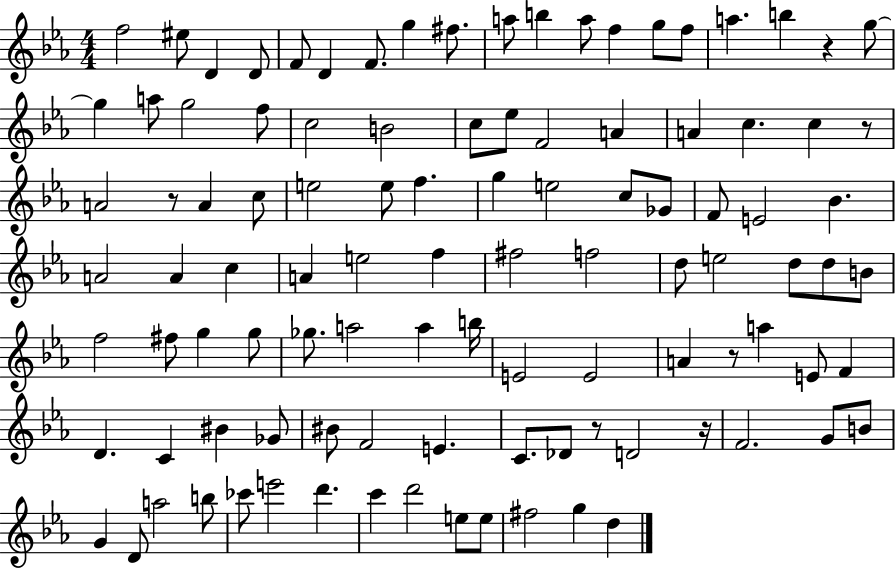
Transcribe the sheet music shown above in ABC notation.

X:1
T:
M:4/4
L:1/8
K:Eb
f4 ^e D2 D | F D2 F3/2 g2 ^f3/2 | =a =b2 =a f2 g f | =a3 =b2 z2 g- |
g2 =a g4 f | c4 =B4 | c e F4 =A2 | =A2 c3 c2 z |
=A4 z =A2 c | =e4 =e f3 | g2 =e4 c _G | F =E4 B3 |
=A4 =A2 c2 | =A2 =e4 f2 | ^f4 =f4 | d =e4 d d =B |
f4 ^f g2 g | _g3/2 =a4 =a2 =b/2 | =E4 =E4 | =A2 z =a2 =E F2 |
D3 C2 ^B2 _G | ^B F4 =E3 | C3/2 _D z =D4 z/2 | F6 G =B |
G2 D =a4 =b | _c' =e'4 d'3 | c'2 d'4 =e =e | ^f4 g2 d2 |]